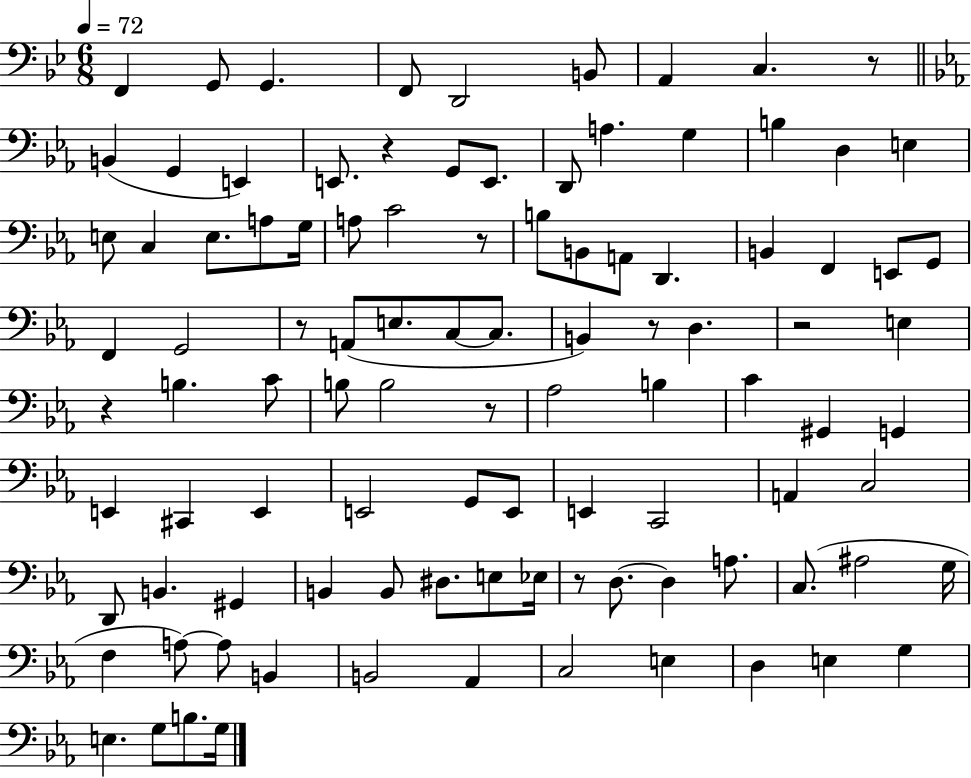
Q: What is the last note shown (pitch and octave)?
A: G3